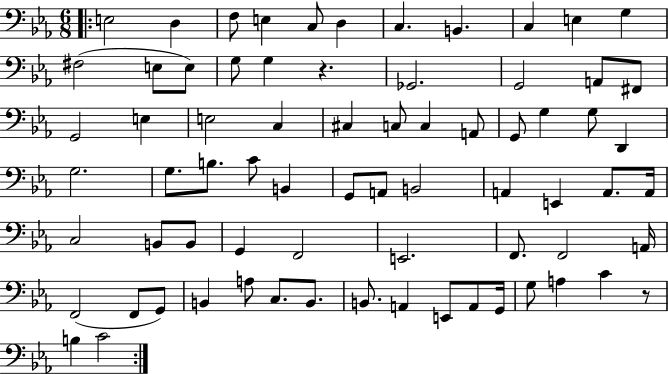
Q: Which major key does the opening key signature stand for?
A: Eb major